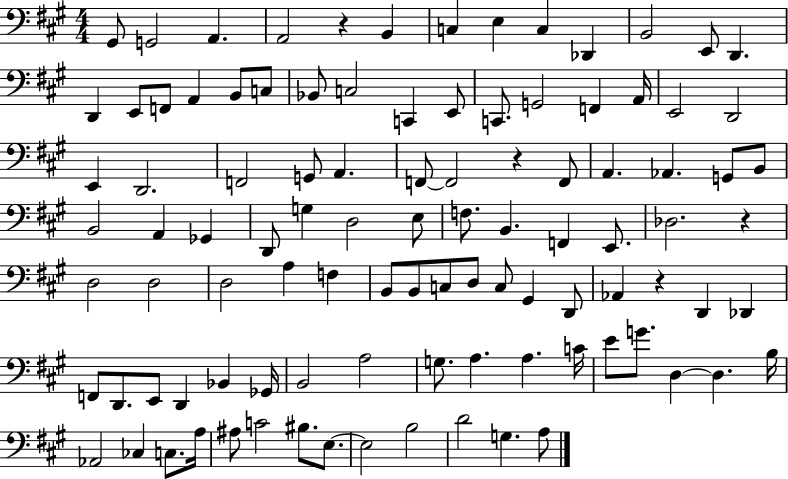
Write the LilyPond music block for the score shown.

{
  \clef bass
  \numericTimeSignature
  \time 4/4
  \key a \major
  gis,8 g,2 a,4. | a,2 r4 b,4 | c4 e4 c4 des,4 | b,2 e,8 d,4. | \break d,4 e,8 f,8 a,4 b,8 c8 | bes,8 c2 c,4 e,8 | c,8. g,2 f,4 a,16 | e,2 d,2 | \break e,4 d,2. | f,2 g,8 a,4. | f,8~ f,2 r4 f,8 | a,4. aes,4. g,8 b,8 | \break b,2 a,4 ges,4 | d,8 g4 d2 e8 | f8. b,4. f,4 e,8. | des2. r4 | \break d2 d2 | d2 a4 f4 | b,8 b,8 c8 d8 c8 gis,4 d,8 | aes,4 r4 d,4 des,4 | \break f,8 d,8. e,8 d,4 bes,4 ges,16 | b,2 a2 | g8. a4. a4. c'16 | e'8 g'8. d4~ d4. b16 | \break aes,2 ces4 c8. a16 | ais8 c'2 bis8. e8.~ | e2 b2 | d'2 g4. a8 | \break \bar "|."
}